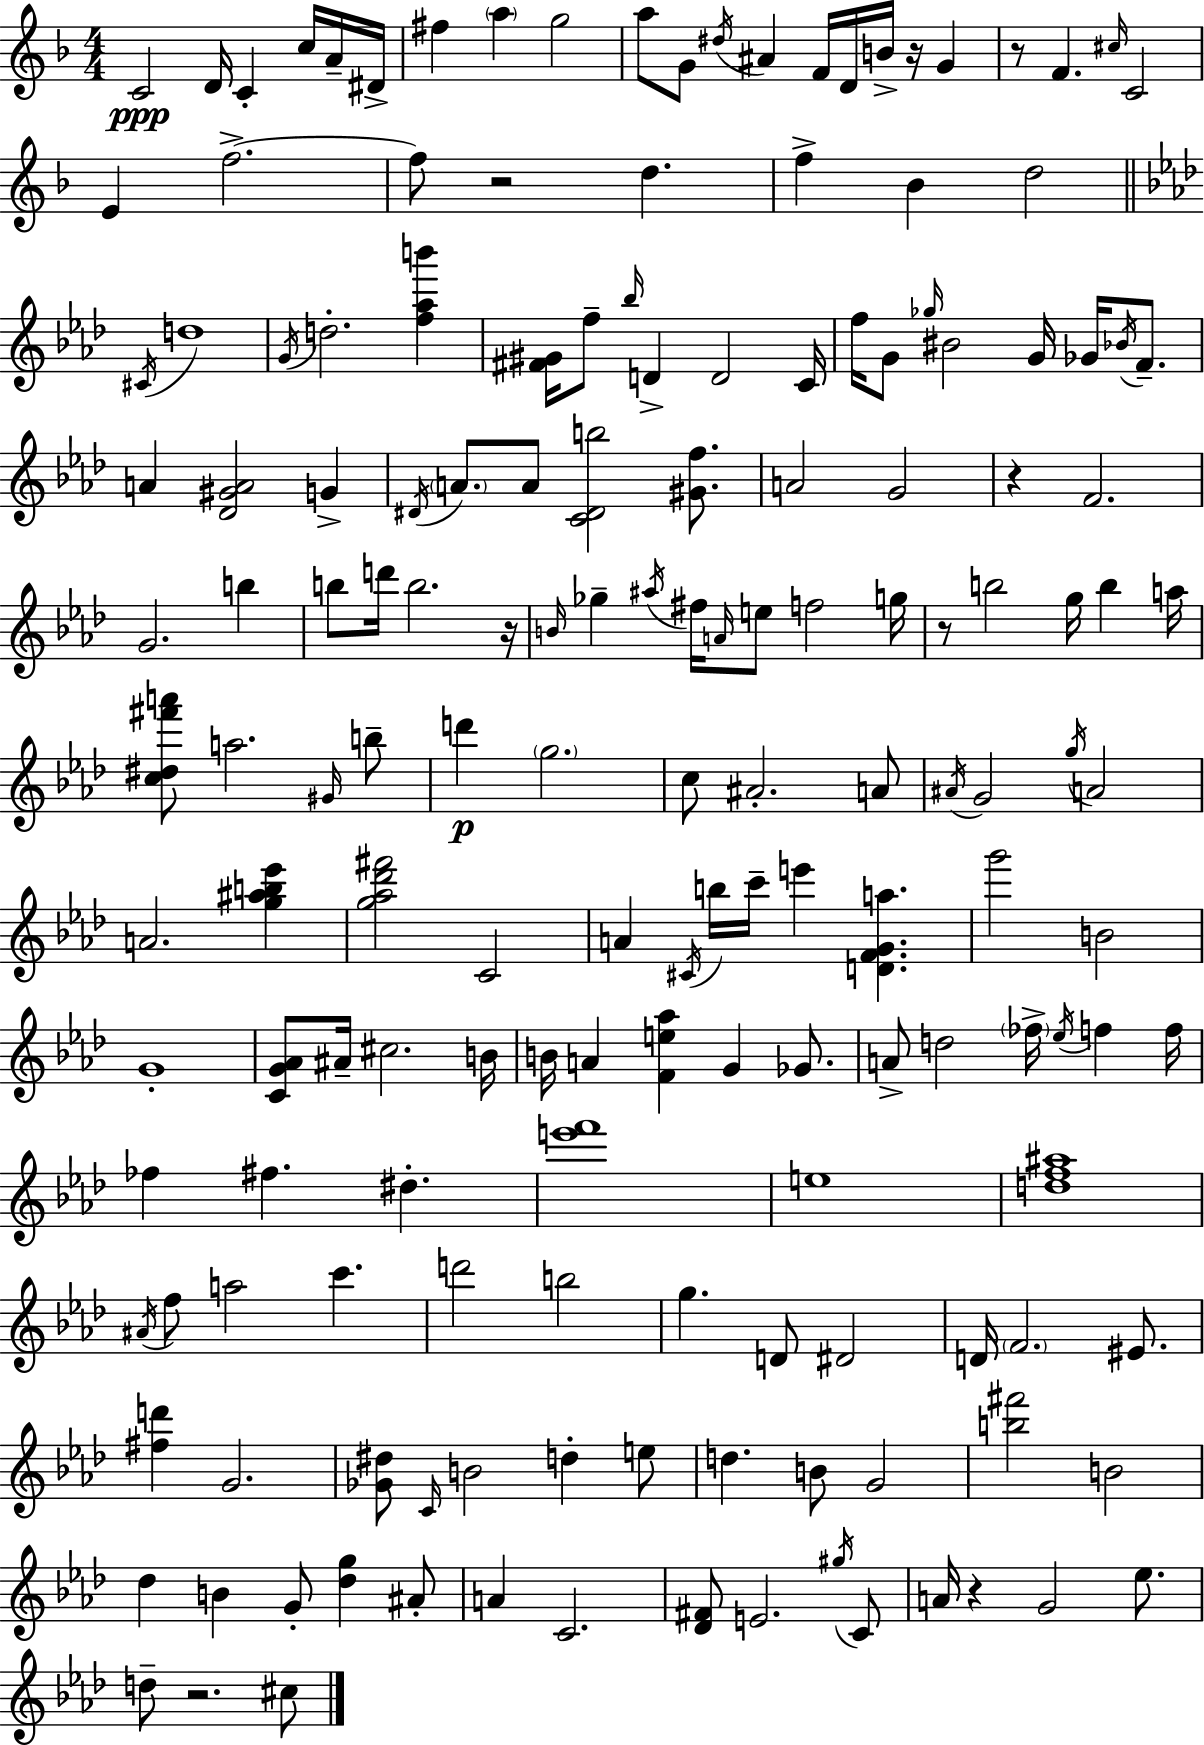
C4/h D4/s C4/q C5/s A4/s D#4/s F#5/q A5/q G5/h A5/e G4/e {D#5/s} A#4/q F4/s D4/s B4/s R/s G4/q R/e F4/q. {C#5/s} C4/h E4/q F5/h. F5/e R/h D5/q. F5/q Bb4/q D5/h {C#4/s} D5/w {G4/s} D5/h. [F5,Ab5,B6]/q [F#4,G#4]/s F5/e {Bb5/s} D4/q D4/h C4/s F5/s G4/e {Gb5/s} B#4/h G4/s Gb4/s {Bb4/s} F4/e. A4/q [Db4,G#4,A4]/h G4/q {D#4/s} A4/e. A4/e [C4,D#4,B5]/h [G#4,F5]/e. A4/h G4/h R/q F4/h. G4/h. B5/q B5/e D6/s B5/h. R/s {B4/s} Gb5/q {A#5/s} F#5/s {A4/s} E5/e F5/h G5/s R/e B5/h G5/s B5/q A5/s [C5,D#5,F#6,A6]/e A5/h. {G#4/s} B5/e D6/q G5/h. C5/e A#4/h. A4/e {A#4/s} G4/h {G5/s} A4/h A4/h. [G5,A#5,B5,Eb6]/q [G5,Ab5,Db6,F#6]/h C4/h A4/q {C#4/s} B5/s C6/s E6/q [D4,F4,G4,A5]/q. G6/h B4/h G4/w [C4,G4,Ab4]/e A#4/s C#5/h. B4/s B4/s A4/q [F4,E5,Ab5]/q G4/q Gb4/e. A4/e D5/h Fb5/s {Eb5/s} F5/q F5/s Fb5/q F#5/q. D#5/q. [E6,F6]/w E5/w [D5,F5,A#5]/w {A#4/s} F5/e A5/h C6/q. D6/h B5/h G5/q. D4/e D#4/h D4/s F4/h. E#4/e. [F#5,D6]/q G4/h. [Gb4,D#5]/e {C4/s} B4/h D5/q E5/e D5/q. B4/e G4/h [B5,F#6]/h B4/h Db5/q B4/q G4/e [Db5,G5]/q A#4/e A4/q C4/h. [Db4,F#4]/e E4/h. {G#5/s} C4/e A4/s R/q G4/h Eb5/e. D5/e R/h. C#5/e